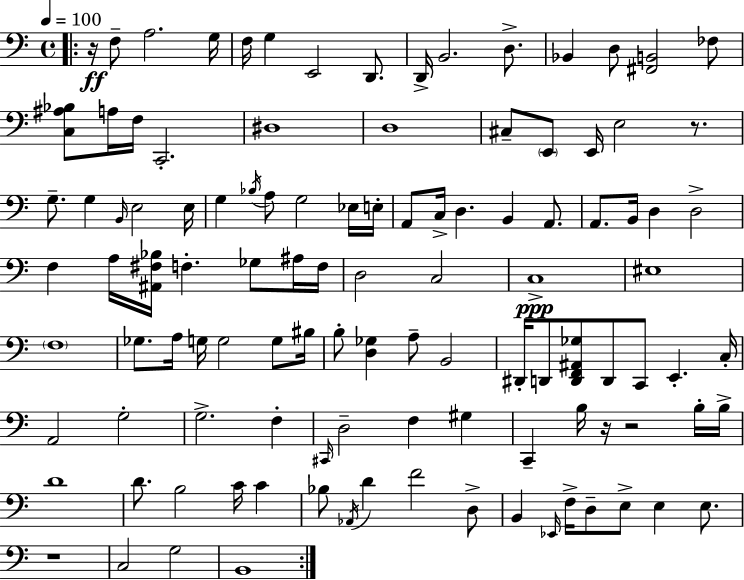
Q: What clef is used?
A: bass